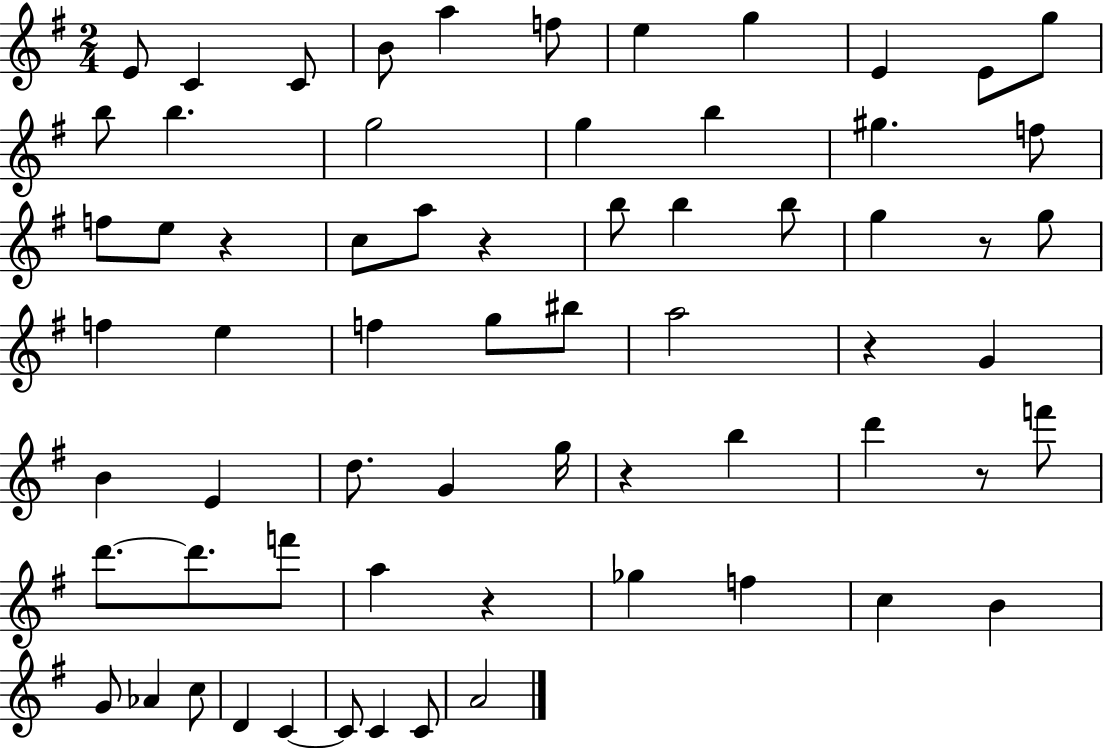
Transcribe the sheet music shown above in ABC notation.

X:1
T:
M:2/4
L:1/8
K:G
E C2 C | B a2 =f | e2 g2 | E2 E g |
b b3 | g4 | g2 b2 | ^g3 =f |
=f e z2 | c a z2 | b b2 b | g2 z g |
=f2 e2 | =f2 g ^b | a4 | z2 G2 |
B2 E2 | d3/2 G2 g/2 | z2 b2 | d'2 z =f' |
d'3/2- d'3/2 =f' | a2 z2 | _g2 =f2 | c2 B2 |
G _A2 c | D2 C2- | C C2 C | A4 |]